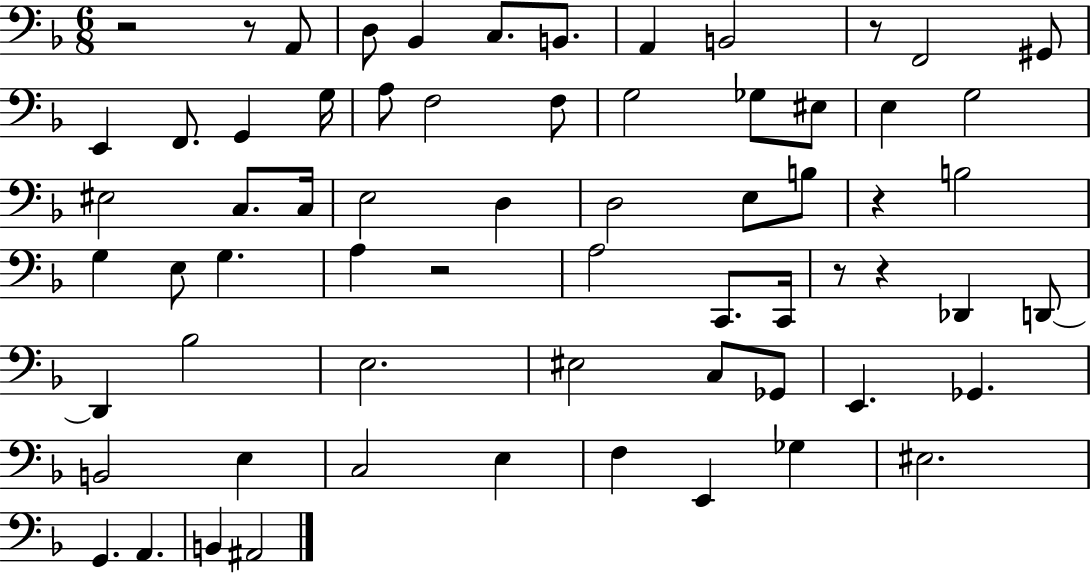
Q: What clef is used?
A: bass